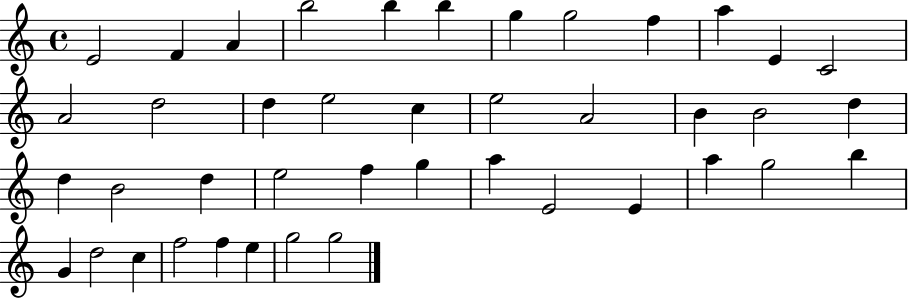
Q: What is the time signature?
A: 4/4